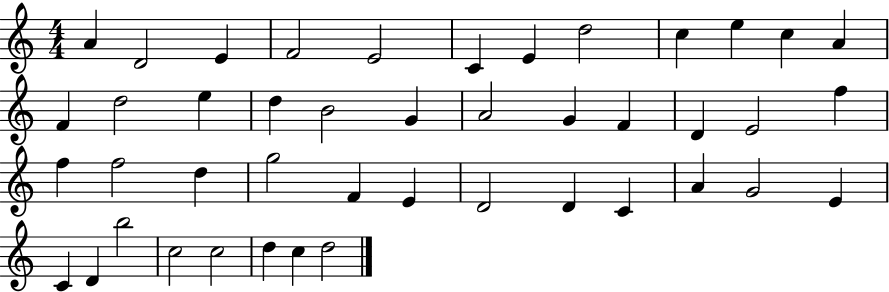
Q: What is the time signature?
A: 4/4